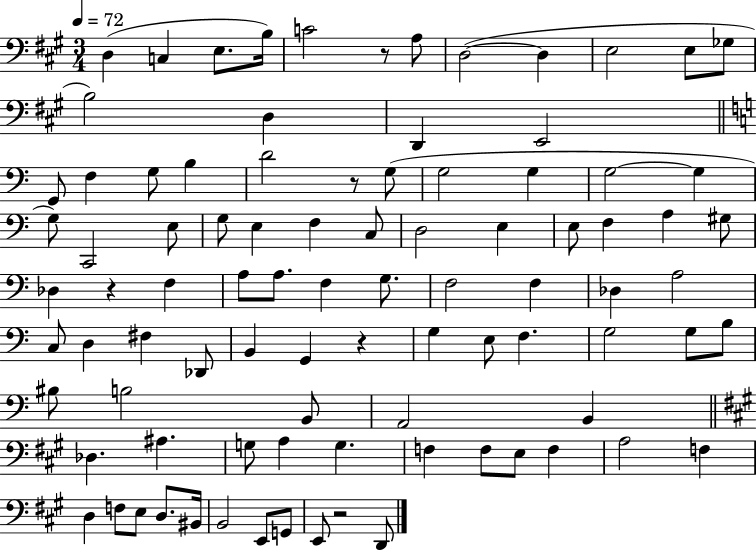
{
  \clef bass
  \numericTimeSignature
  \time 3/4
  \key a \major
  \tempo 4 = 72
  d4( c4 e8. b16) | c'2 r8 a8 | d2~( d4 | e2 e8 ges8 | \break b2) d4 | d,4 e,2 | \bar "||" \break \key a \minor g,8 f4 g8 b4 | d'2 r8 g8( | g2 g4 | g2~ g4 | \break g8) c,2 e8 | g8 e4 f4 c8 | d2 e4 | e8 f4 a4 gis8 | \break des4 r4 f4 | a8 a8. f4 g8. | f2 f4 | des4 a2 | \break c8 d4 fis4 des,8 | b,4 g,4 r4 | g4 e8 f4. | g2 g8 b8 | \break bis8 b2 b,8 | a,2 b,4 | \bar "||" \break \key a \major des4. ais4. | g8 a4 g4. | f4 f8 e8 f4 | a2 f4 | \break d4 f8 e8 d8. bis,16 | b,2 e,8 g,8 | e,8 r2 d,8 | \bar "|."
}